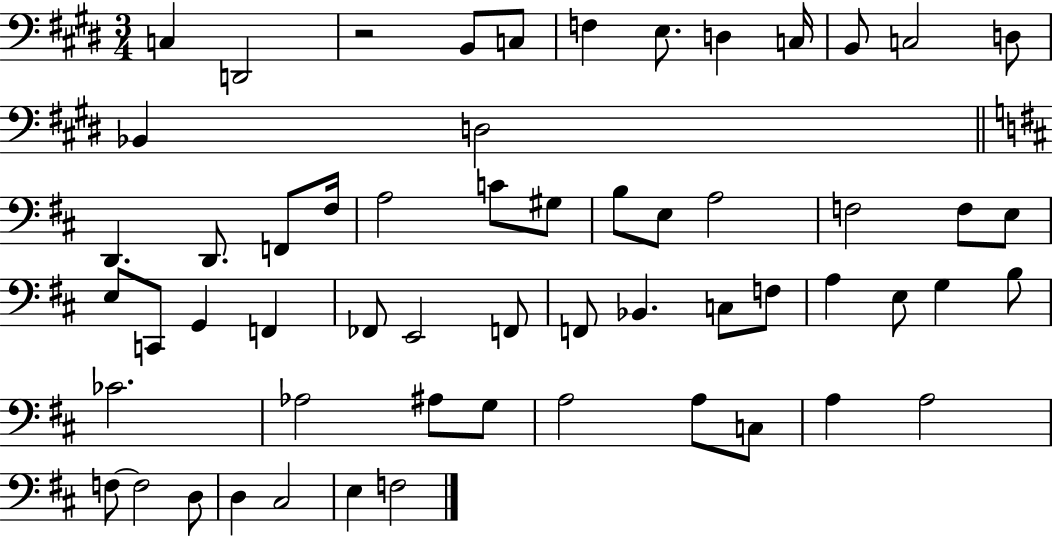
{
  \clef bass
  \numericTimeSignature
  \time 3/4
  \key e \major
  c4 d,2 | r2 b,8 c8 | f4 e8. d4 c16 | b,8 c2 d8 | \break bes,4 d2 | \bar "||" \break \key b \minor d,4. d,8. f,8 fis16 | a2 c'8 gis8 | b8 e8 a2 | f2 f8 e8 | \break e8 c,8 g,4 f,4 | fes,8 e,2 f,8 | f,8 bes,4. c8 f8 | a4 e8 g4 b8 | \break ces'2. | aes2 ais8 g8 | a2 a8 c8 | a4 a2 | \break f8~ f2 d8 | d4 cis2 | e4 f2 | \bar "|."
}